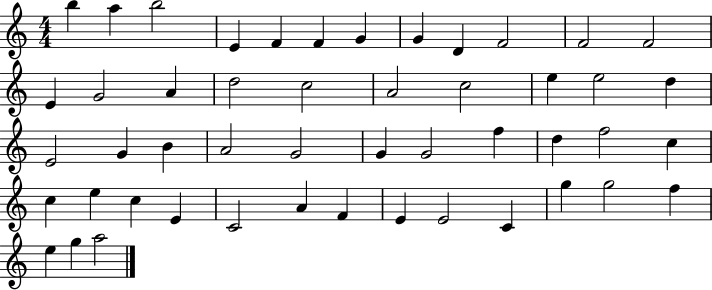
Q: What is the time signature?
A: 4/4